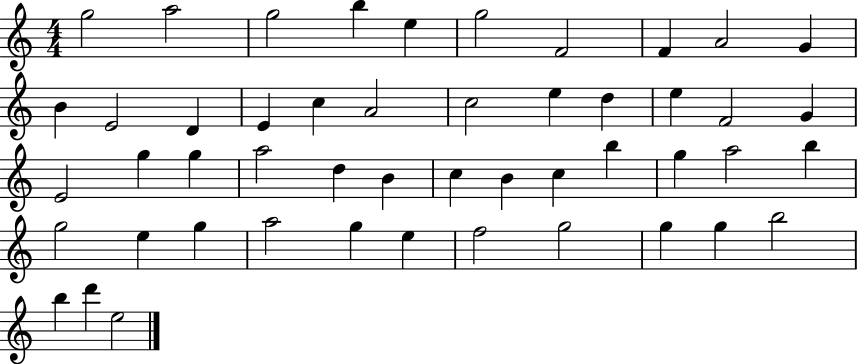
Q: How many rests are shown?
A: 0